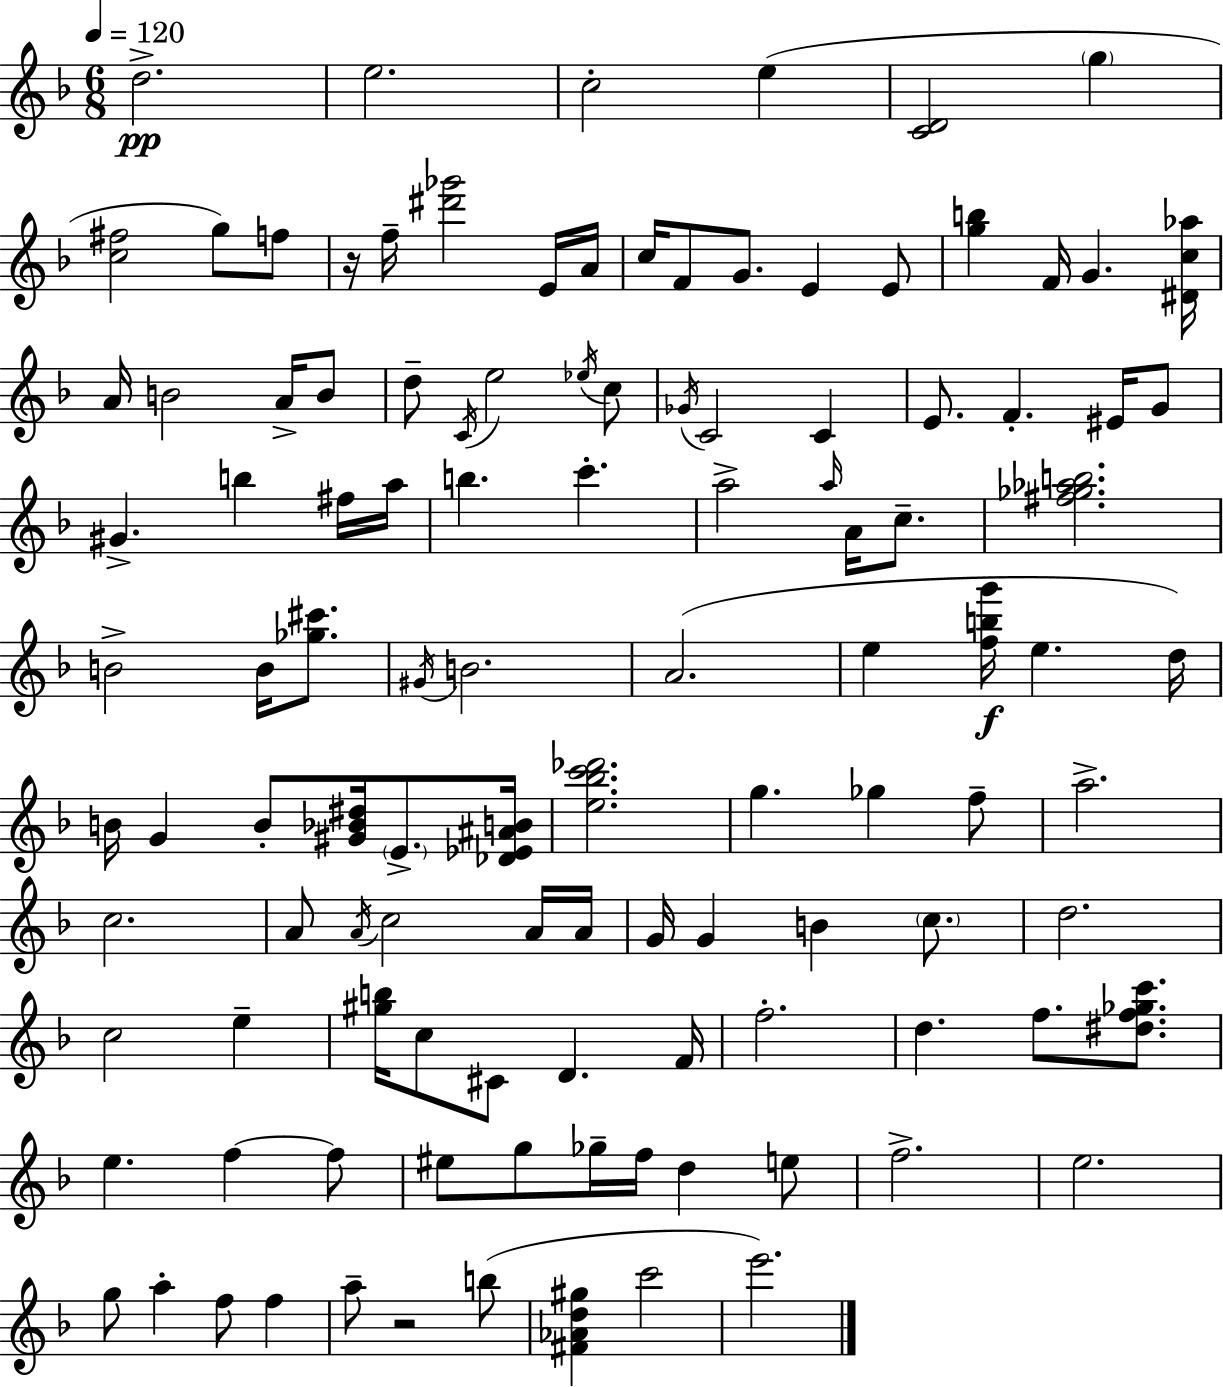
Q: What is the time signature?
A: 6/8